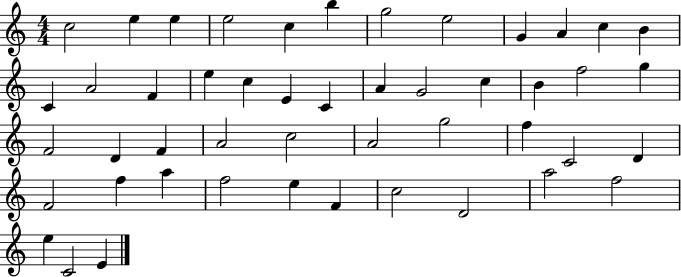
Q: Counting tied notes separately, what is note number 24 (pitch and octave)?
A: F5